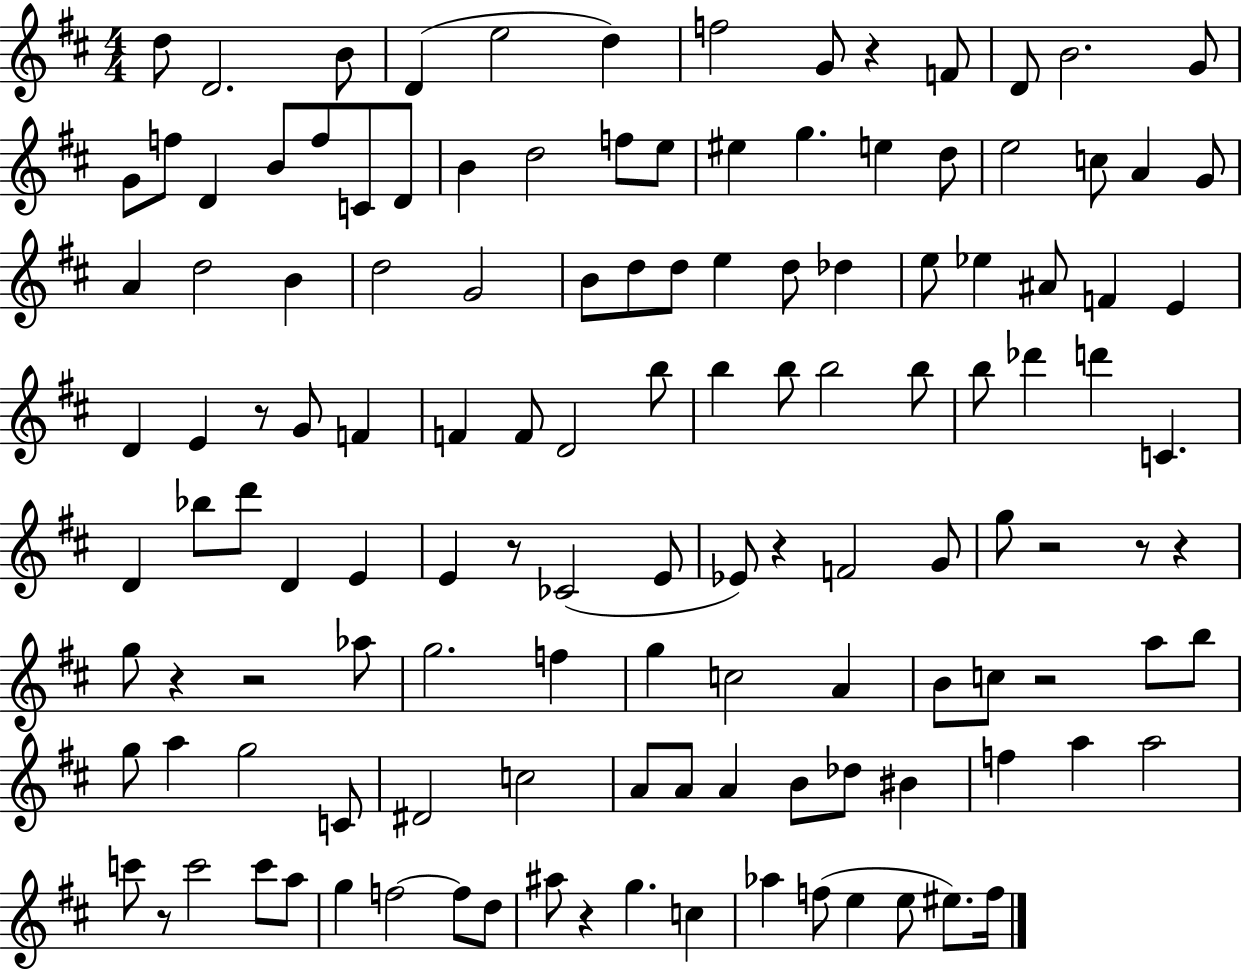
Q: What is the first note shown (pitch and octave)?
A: D5